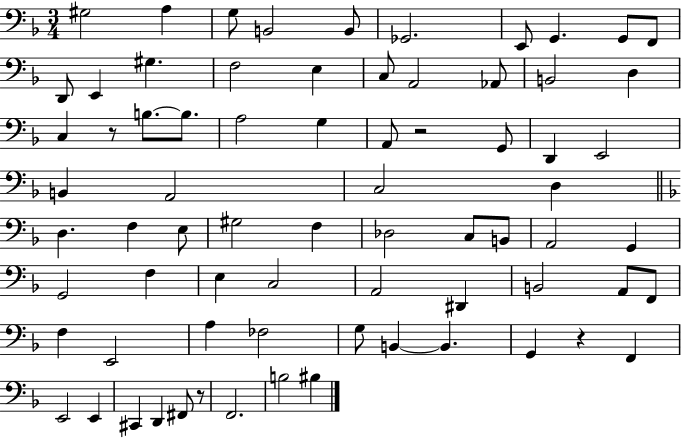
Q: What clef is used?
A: bass